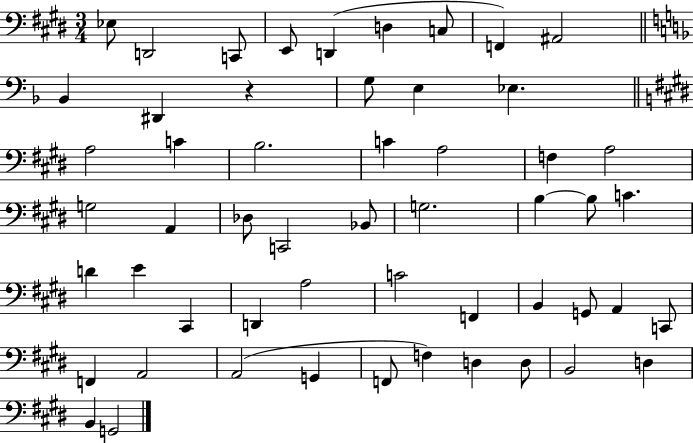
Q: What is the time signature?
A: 3/4